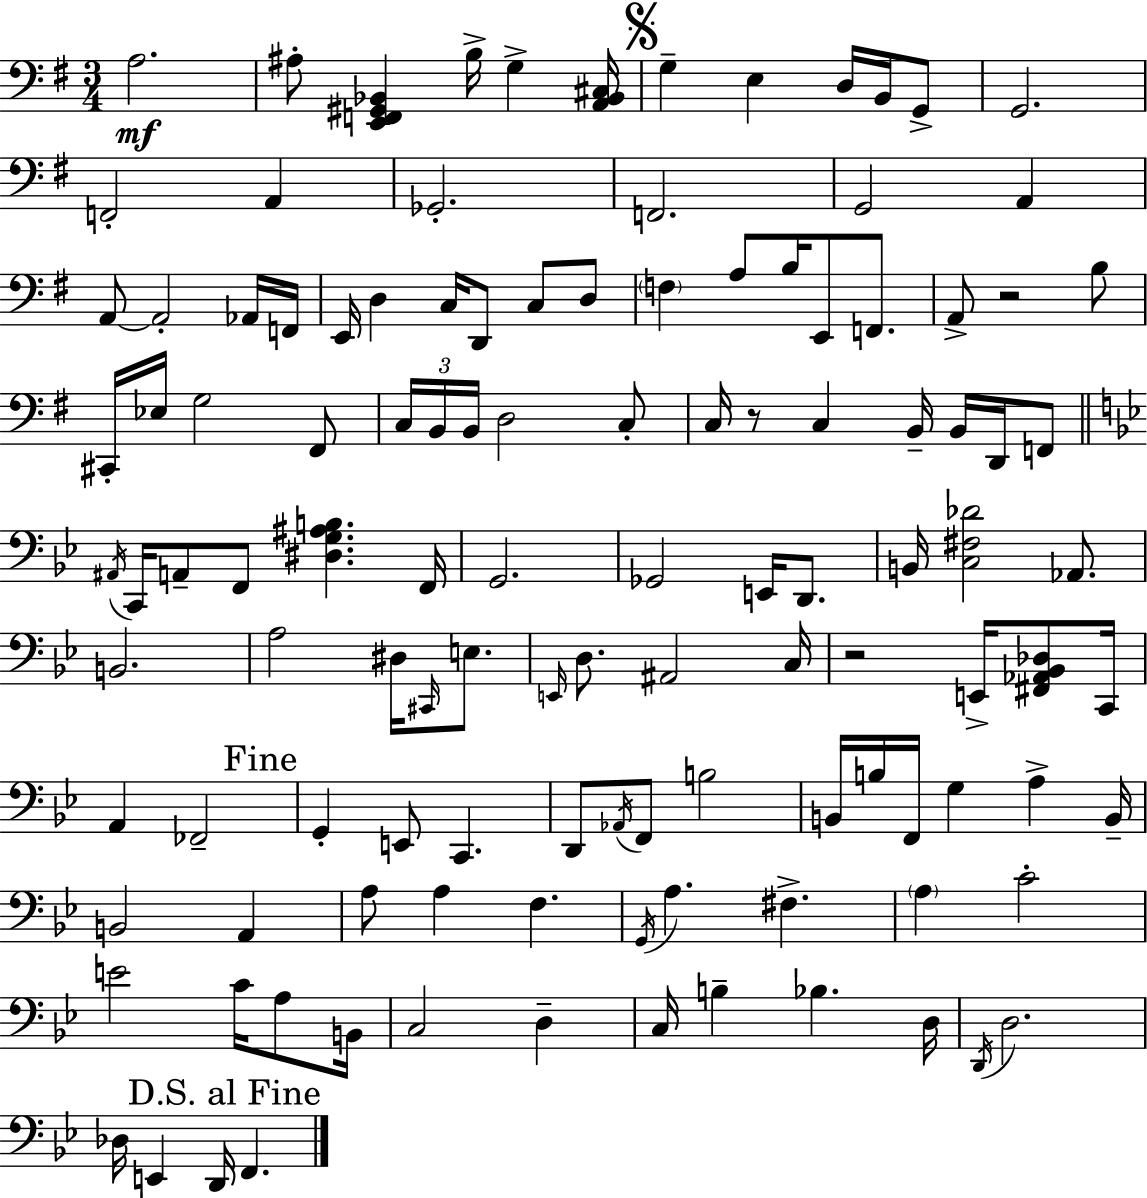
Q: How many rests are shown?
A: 3